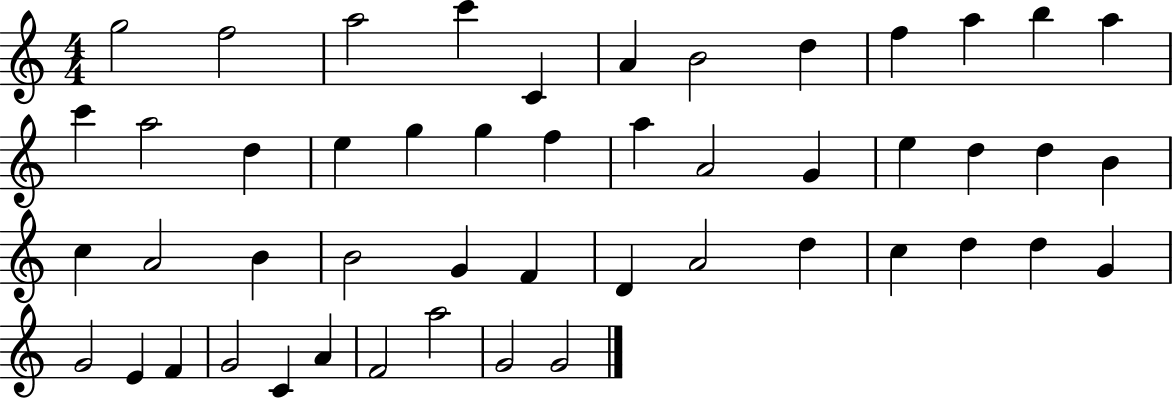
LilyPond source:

{
  \clef treble
  \numericTimeSignature
  \time 4/4
  \key c \major
  g''2 f''2 | a''2 c'''4 c'4 | a'4 b'2 d''4 | f''4 a''4 b''4 a''4 | \break c'''4 a''2 d''4 | e''4 g''4 g''4 f''4 | a''4 a'2 g'4 | e''4 d''4 d''4 b'4 | \break c''4 a'2 b'4 | b'2 g'4 f'4 | d'4 a'2 d''4 | c''4 d''4 d''4 g'4 | \break g'2 e'4 f'4 | g'2 c'4 a'4 | f'2 a''2 | g'2 g'2 | \break \bar "|."
}